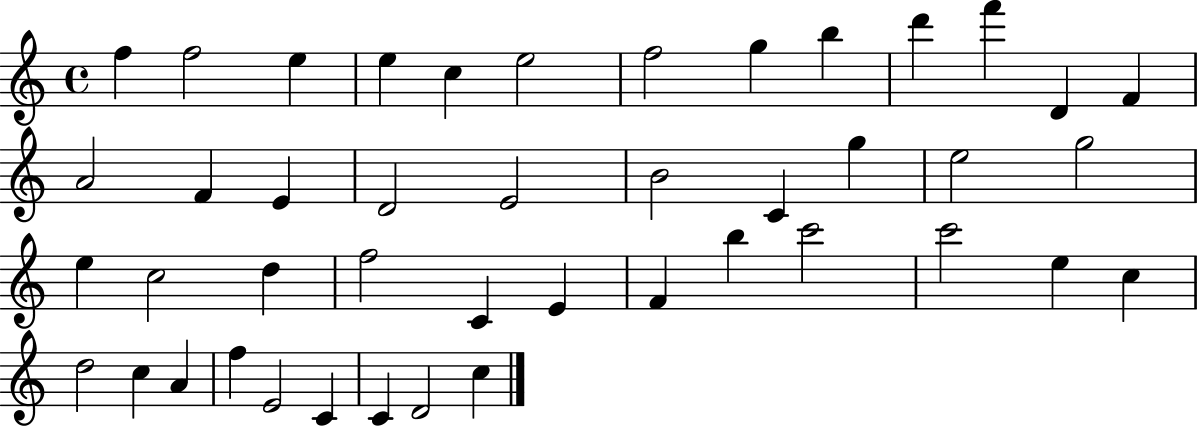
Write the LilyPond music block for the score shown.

{
  \clef treble
  \time 4/4
  \defaultTimeSignature
  \key c \major
  f''4 f''2 e''4 | e''4 c''4 e''2 | f''2 g''4 b''4 | d'''4 f'''4 d'4 f'4 | \break a'2 f'4 e'4 | d'2 e'2 | b'2 c'4 g''4 | e''2 g''2 | \break e''4 c''2 d''4 | f''2 c'4 e'4 | f'4 b''4 c'''2 | c'''2 e''4 c''4 | \break d''2 c''4 a'4 | f''4 e'2 c'4 | c'4 d'2 c''4 | \bar "|."
}